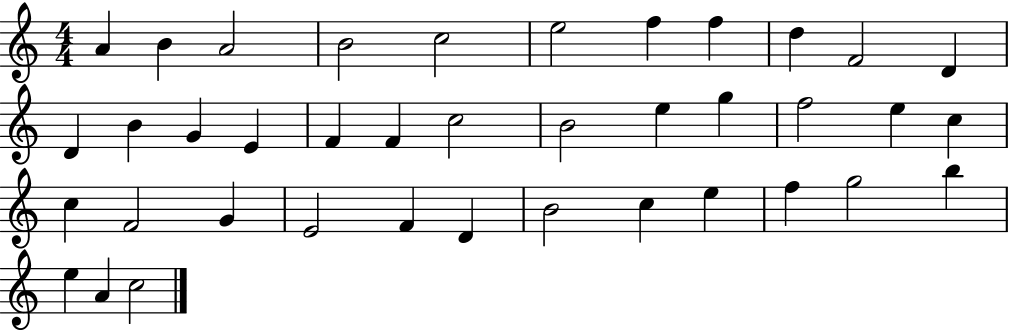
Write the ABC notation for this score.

X:1
T:
M:4/4
L:1/8
K:C
A2 B2 A4 | B4 c4 | e4 f2 f2 | d2 F4 D2 |
D2 B2 G2 E2 | F2 F2 c4 | B4 e2 g2 | f4 e2 c2 |
c2 F4 G2 | E4 F2 D2 | B4 c2 e2 | f2 g4 b2 |
e2 A2 c4 |]